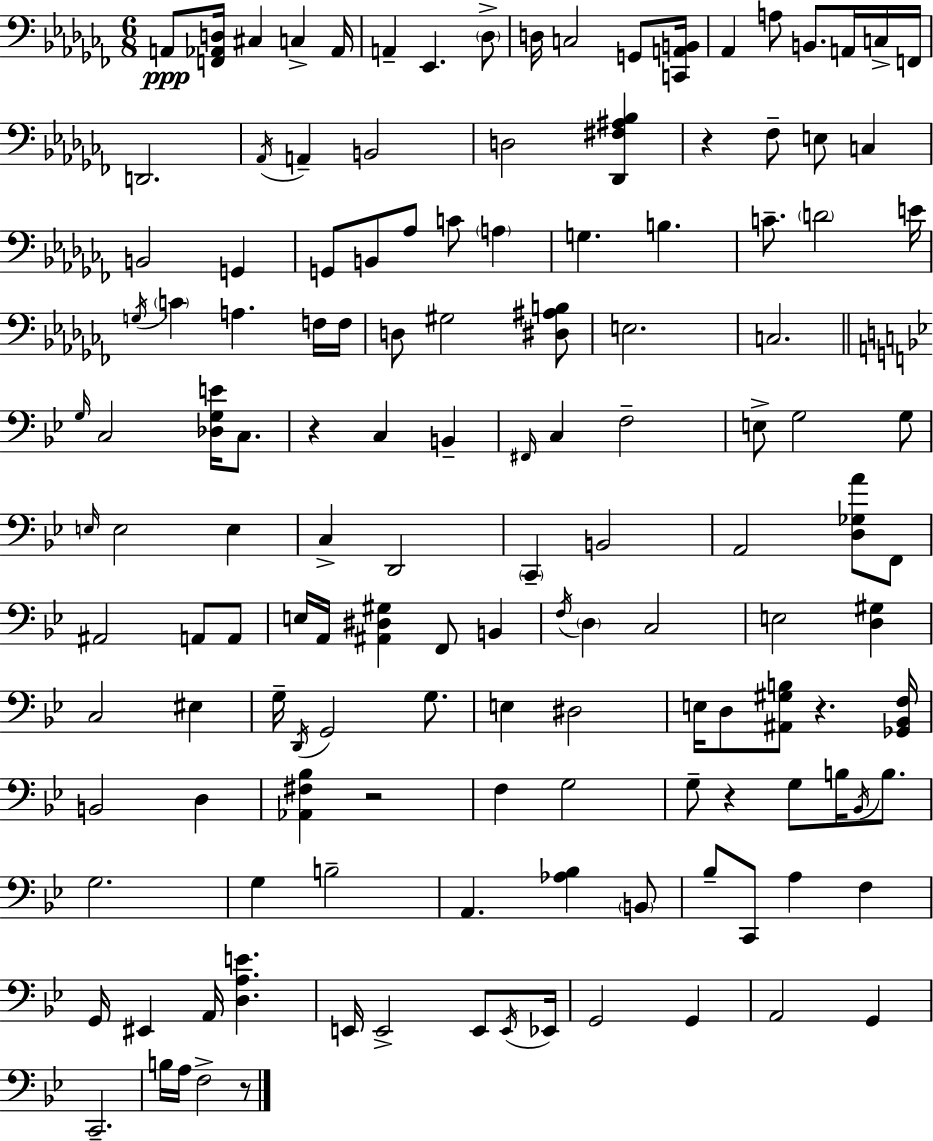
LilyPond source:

{
  \clef bass
  \numericTimeSignature
  \time 6/8
  \key aes \minor
  a,8\ppp <f, aes, d>16 cis4 c4-> aes,16 | a,4-- ees,4. \parenthesize des8-> | d16 c2 g,8 <c, a, b,>16 | aes,4 a8 b,8. a,16 c16-> f,16 | \break d,2. | \acciaccatura { aes,16 } a,4-- b,2 | d2 <des, fis ais bes>4 | r4 fes8-- e8 c4 | \break b,2 g,4 | g,8 b,8 aes8 c'8 \parenthesize a4 | g4. b4. | c'8.-- \parenthesize d'2 e'16 | \break \acciaccatura { g16 } \parenthesize c'4 a4. f16 f16 | d8 gis2 <dis ais b>8 | e2. | c2. | \break \bar "||" \break \key bes \major \grace { g16 } c2 <des g e'>16 c8. | r4 c4 b,4-- | \grace { fis,16 } c4 f2-- | e8-> g2 g8 | \break \grace { e16 } e2 e4 | c4-> d,2 | \parenthesize c,4-- b,2 | a,2 <d ges a'>8 f,8 | \break ais,2 a,8 a,8 | e16 a,16 <ais, dis gis>4 f,8 b,4 | \acciaccatura { f16 } \parenthesize d4 c2 | e2 <d gis>4 | \break c2 eis4 | g16-- \acciaccatura { d,16 } g,2 g8. | e4 dis2 | e16 d8 <ais, gis b>8 r4. <ges, bes, f>16 | \break b,2 d4 | <aes, fis bes>4 r2 | f4 g2 | g8-- r4 g8 b16 \acciaccatura { bes,16 } b8. | \break g2. | g4 b2-- | a,4. <aes bes>4 \parenthesize b,8 | bes8-- c,8 a4 f4 | \break g,16 eis,4 a,16 <d a e'>4. | e,16 e,2-> e,8 \acciaccatura { e,16 } ees,16 | g,2 g,4 | a,2 g,4 | \break c,2.-- | b16 a16 f2-> r8 | \bar "|."
}